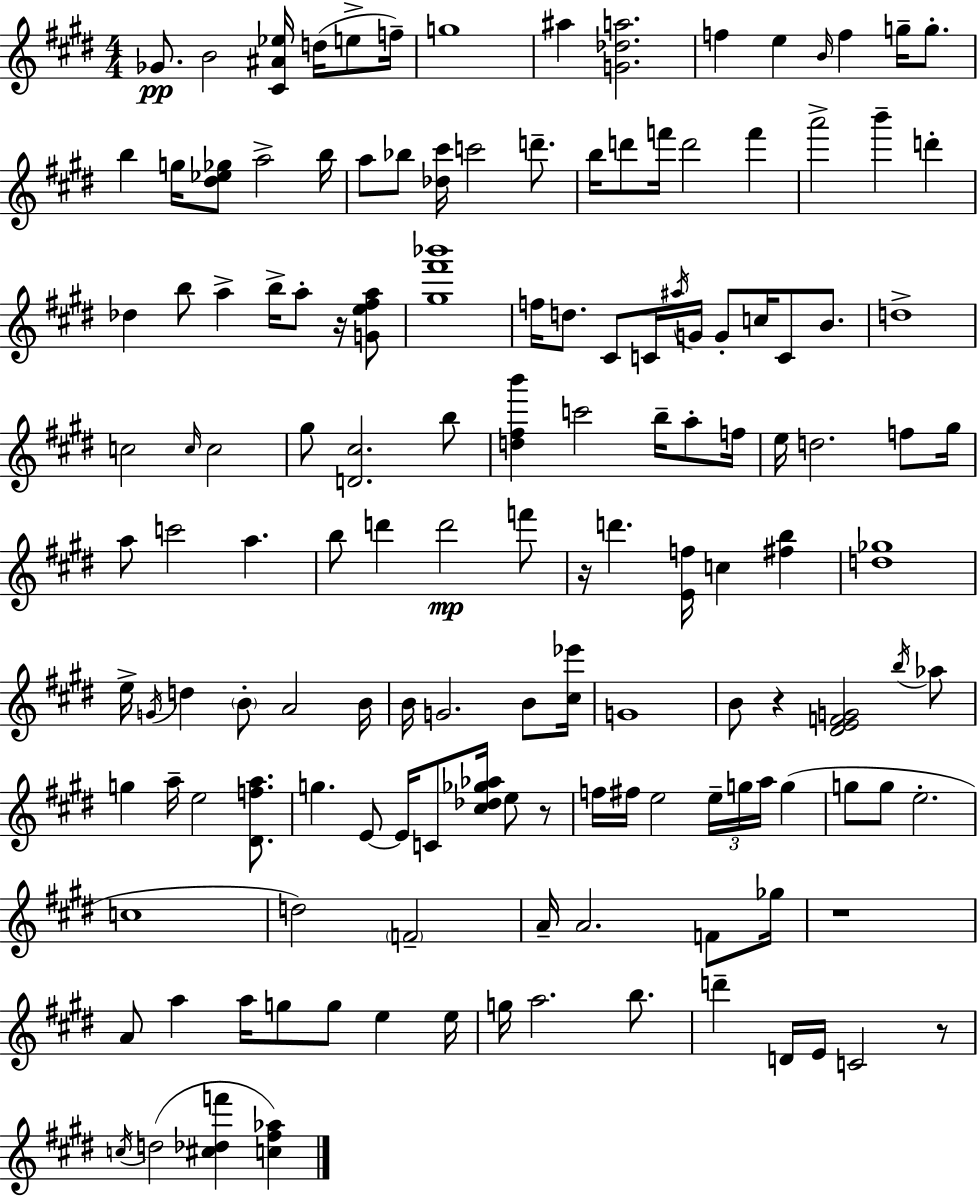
X:1
T:
M:4/4
L:1/8
K:E
!pp!_G3/2 B4 [C^A_e]/2 (=d/2 !accent!=e !tenuto!=f/2) | =g8 | ^a2 [=G_d=a]6 | =f2 e2 {B/2} =f2 !tenuto!=g/2 .=g3/2 |
b2 =g/2 [d_e_g] !accent!a4 b/2 | a _b [_dc']/2 =c'4 !tenuto!=d'3/2 | b/2 =d' =f'/2 =d'4 =f'2 | !accent!a'4 !tenuto!b'2 .=d'2 |
_d2 b !accent!a2 !accent!b/2 .a z/2 [=Gefa] | [gf'_b']8 | =f/2 =d3/2 C =C/2 {/^a/2} =G/2 .=G =c/2 =C B3/2 | !accent!=d8 |
=c4 {=c/2} =c4 | g [=Dc]6 b | [=dfb']2 =c'4 !tenuto!b/2 .a =f/2 | e/2 =d6 =f g/2 |
a =c'4 a3 | b =d'2 !mp!=d'4 =f' | z/2 =d'3 [E=f]/2 =c2 [^fb]2 | [=d_g]8 |
!accent!e/2 {/=G/2} =d2 .B A4 B/2 | B/2 =G6 B [c_e']/2 | =G8 | B z2 [DE=F=G]4 {/b/2} _a |
=g2 !tenuto!a/2 e4 [D=fa]3/2 | =g3 E- E/2 =C [^c_d_g_a]/2 e z | =f/2 ^f/2 e4 (3!tenuto!e/2 =g/2 a/2 (=g2 | =g =g .e6 |
=c8 | =d4) !tenuto!=F4 | !tenuto!A/2 A6 =F _g/2 | z8 |
A a2 a/2 =g =g e2 e/2 | =g/2 a6 b3/2 | !tenuto!=d'2 =D/2 E/2 =C4 z | {/=c/2} (=d4 [^c_d=f']2 [=c^f_a]2) |]